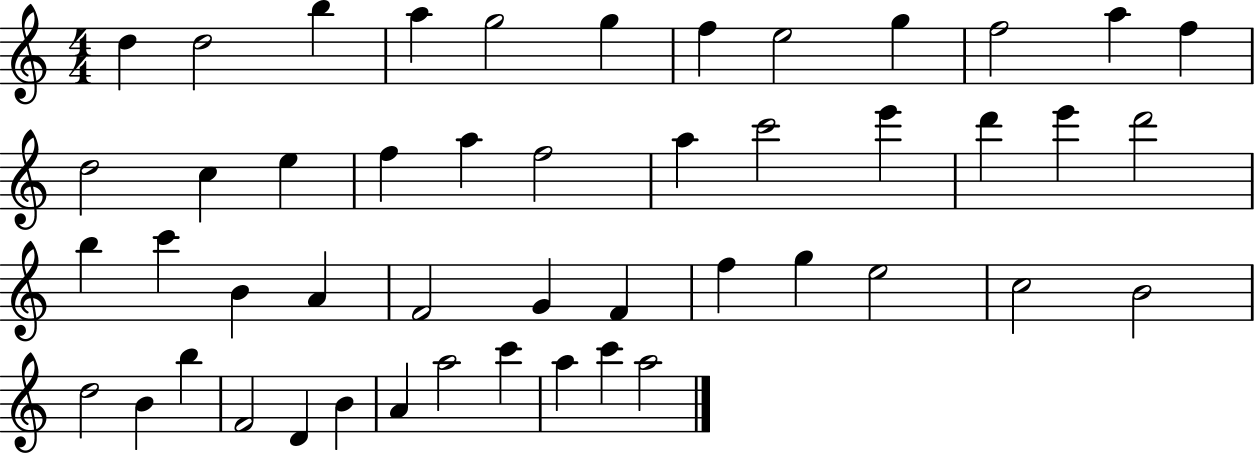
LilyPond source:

{
  \clef treble
  \numericTimeSignature
  \time 4/4
  \key c \major
  d''4 d''2 b''4 | a''4 g''2 g''4 | f''4 e''2 g''4 | f''2 a''4 f''4 | \break d''2 c''4 e''4 | f''4 a''4 f''2 | a''4 c'''2 e'''4 | d'''4 e'''4 d'''2 | \break b''4 c'''4 b'4 a'4 | f'2 g'4 f'4 | f''4 g''4 e''2 | c''2 b'2 | \break d''2 b'4 b''4 | f'2 d'4 b'4 | a'4 a''2 c'''4 | a''4 c'''4 a''2 | \break \bar "|."
}